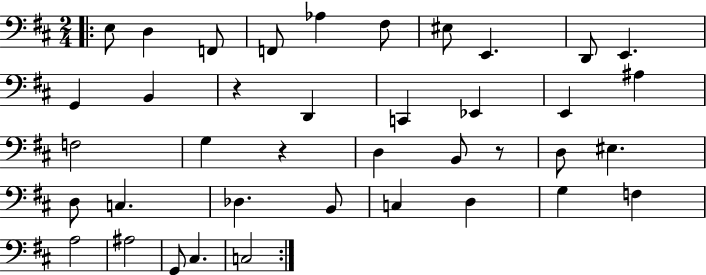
{
  \clef bass
  \numericTimeSignature
  \time 2/4
  \key d \major
  \repeat volta 2 { \bar ".|:" e8 d4 f,8 | f,8 aes4 fis8 | eis8 e,4. | d,8 e,4. | \break g,4 b,4 | r4 d,4 | c,4 ees,4 | e,4 ais4 | \break f2 | g4 r4 | d4 b,8 r8 | d8 eis4. | \break d8 c4. | des4. b,8 | c4 d4 | g4 f4 | \break a2 | ais2 | g,8 cis4. | c2 | \break }
}